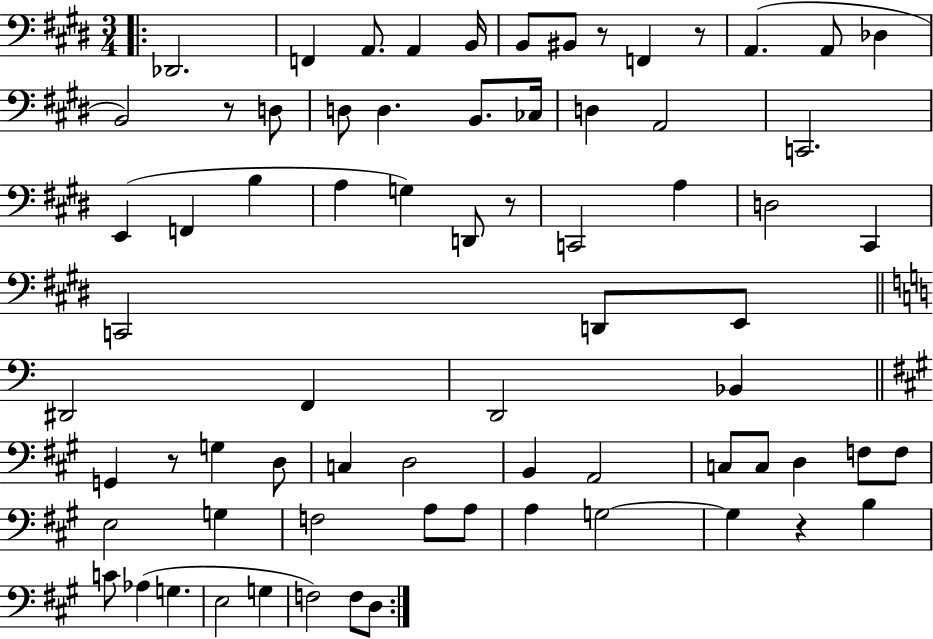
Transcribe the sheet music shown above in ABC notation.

X:1
T:
M:3/4
L:1/8
K:E clef=bass
|: _D,,6 | =F,,2 A,,3/2 A,,2 B,,/2 | B,, ^B,, z =F,,2 z | (A,,3 A,, _D,2 |
B,,4) z =D, | =D, =D,3 B,,3/2 _C,/2 | =D,2 A,,4 | =C,,6 |
(E,,2 =F,,2 B,2 | A,2 =G,2) =D,, z | =C,,4 A,2 | =D,4 C,,2 |
=C,,4 =D,, E,, ||
K:C clef=bass
^D,,4 F,,2 | D,,4 _B,,2 ||
K:A clef=bass
=G,,2 z =G,2 D, | =C,2 D,4 | B,,2 A,,4 | =C, =C, D,2 =F, =F, |
E,4 =G,2 | =F,4 A, A, | A,2 =G,4- | =G,2 z2 B,2 |
=C (_A,2 =G,3 | E,4 =G,2 | =F,4) =F, D, :|